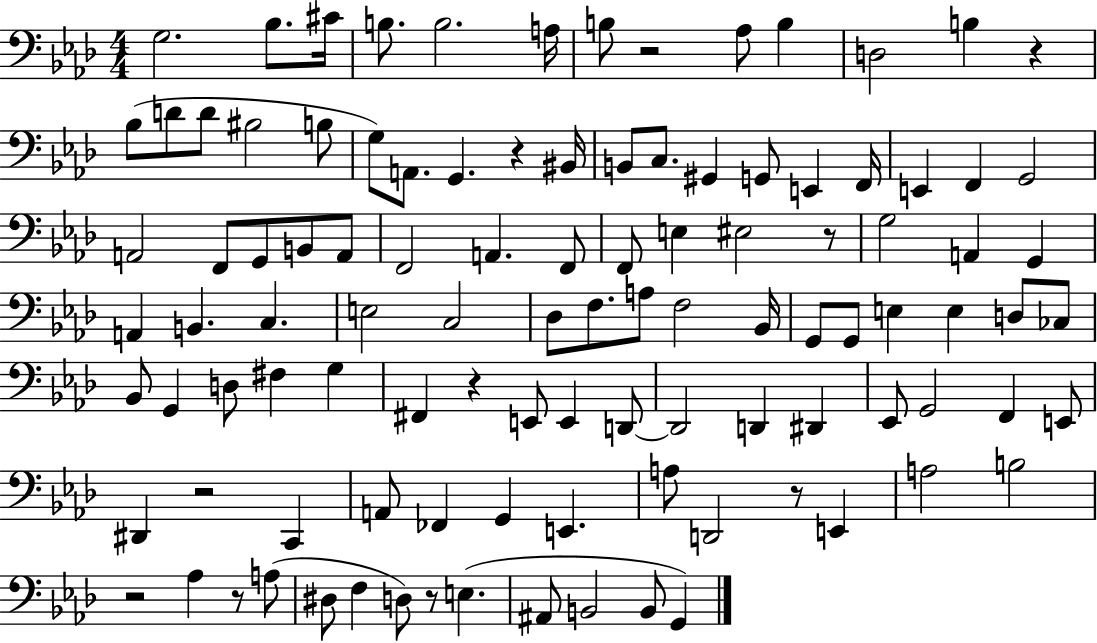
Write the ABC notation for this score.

X:1
T:
M:4/4
L:1/8
K:Ab clef=bass
G,6 B,3/2 ^C/2 | =B,3/2 =B,6 =A,/2 | =B, z4 A, =B,2 | =D,4 =B,2 z2 |
(B, =D =D ^B,4 =B, | G,) =A,,3/2 G,,3 z2 ^B,,/2 | =B,, C,3/2 ^G,,2 =G,, =E,,2 F,,/2 | =E,,2 F,,2 G,,4 |
=A,,4 F,, G,, =B,, =A,, | F,,4 =A,,3 F,, | F,, =E,2 ^E,4 z | G,4 =A,,2 G,,2 |
=A,,2 =B,,3 C,3 | =E,4 C,4 | D, F,3/2 =A, F,4 B,,/2 | G,, G,, =E,2 =E,2 =D, _C, |
B,, G,,2 =D, ^F,2 G,2 | ^F,,2 z2 =E,, =E,,2 =D,,- | =D,,4 =D,,2 ^D,,2 | E,, G,,4 F,,2 =E,, |
^D,,2 z4 C,,2 | =A,, _F,,2 G,,2 =E,,3 | =A, =D,,4 z =E,,2 | =A,4 =B,4 |
z4 A,2 z (=A, | ^D, F,2 =D,) z (=E,3 | ^A,, =B,,4 =B,, G,,2) |]